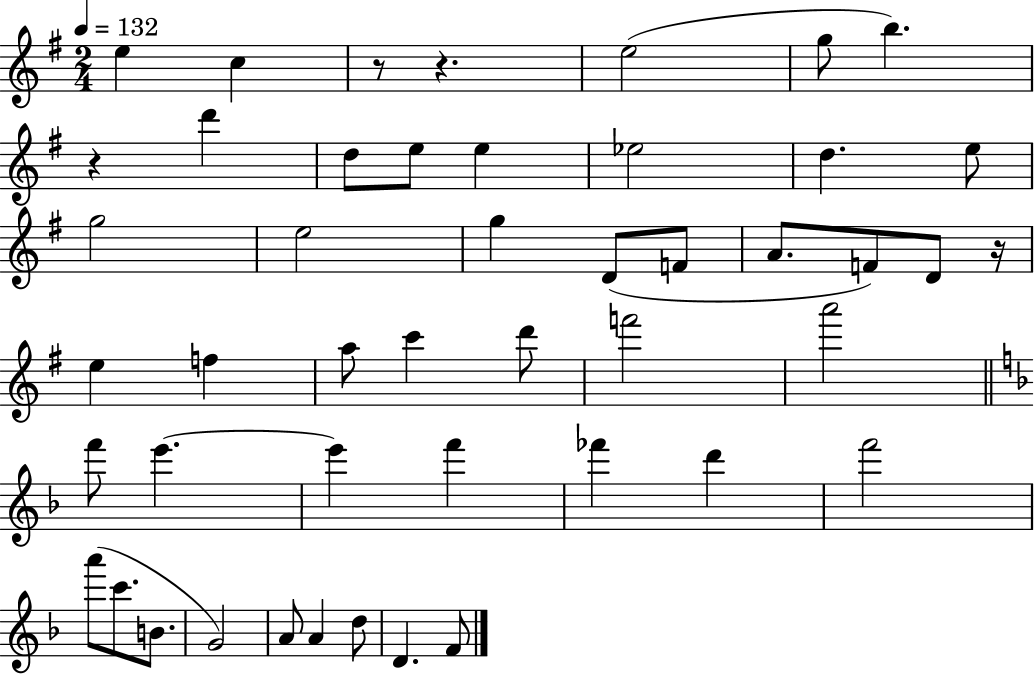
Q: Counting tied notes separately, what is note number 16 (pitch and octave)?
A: D4